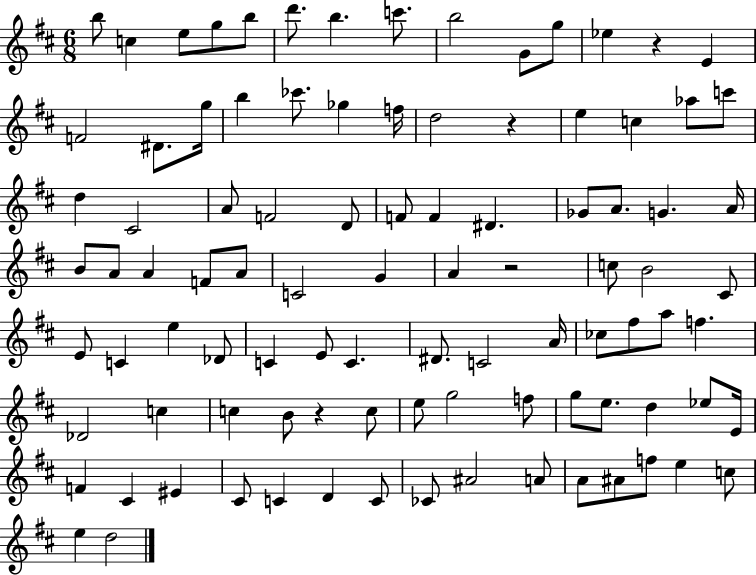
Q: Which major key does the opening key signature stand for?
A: D major